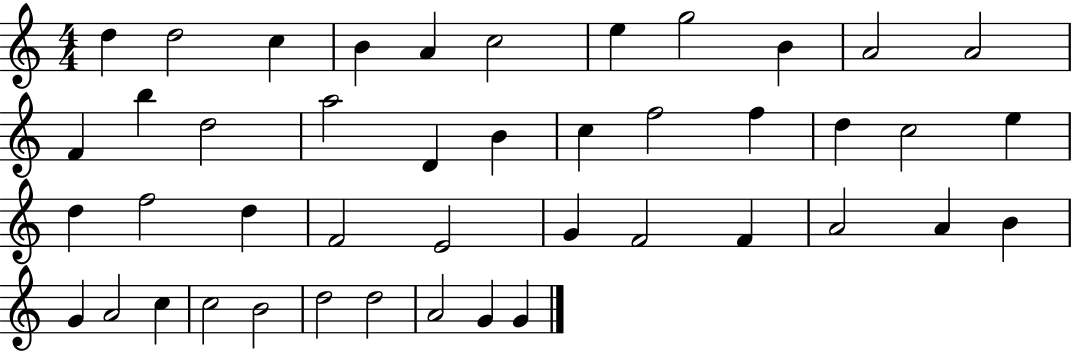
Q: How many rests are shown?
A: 0